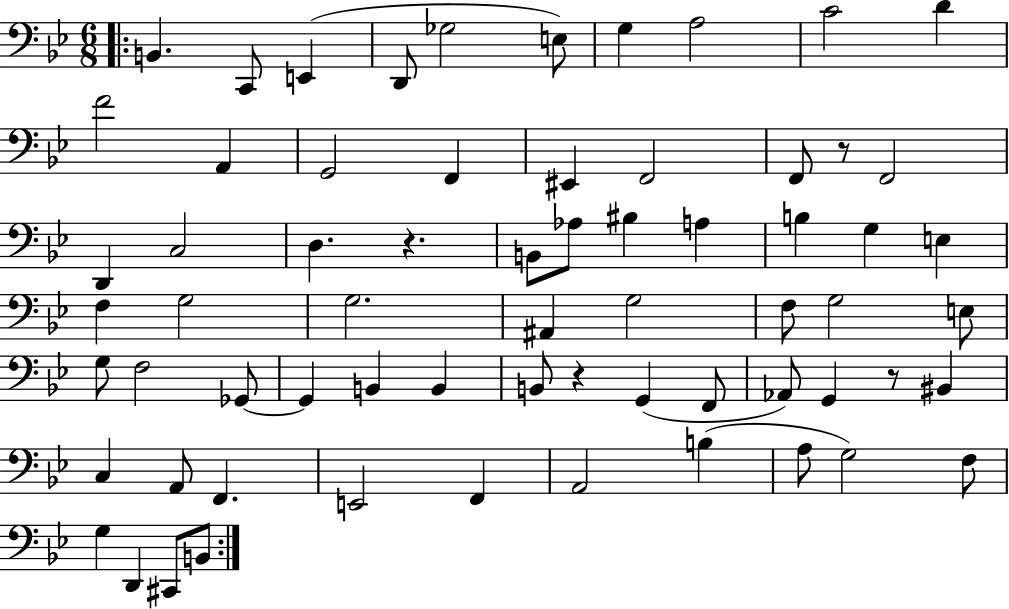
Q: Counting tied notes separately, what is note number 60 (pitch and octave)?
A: D2